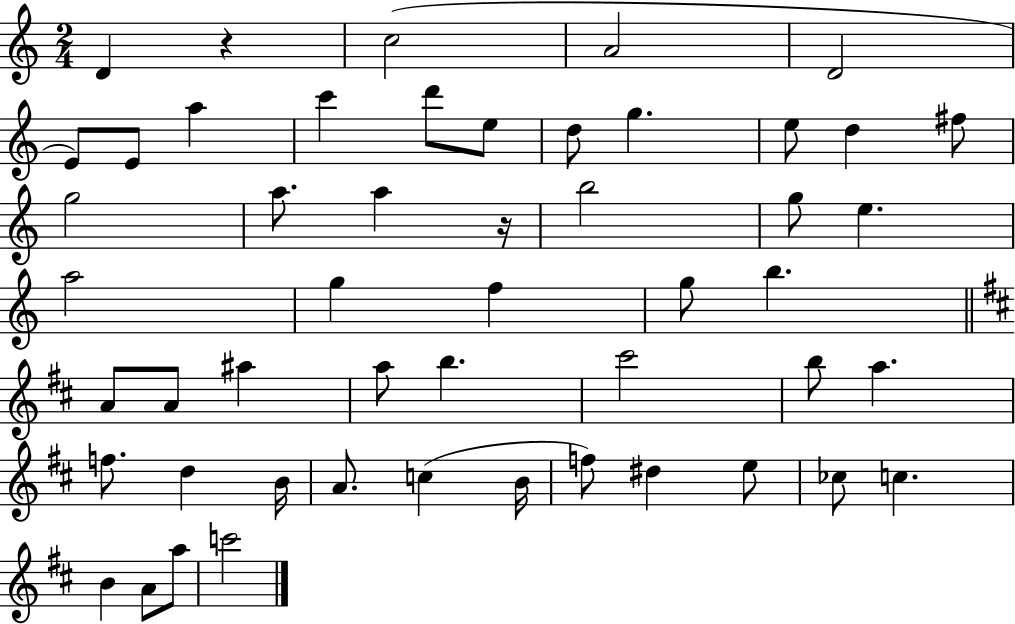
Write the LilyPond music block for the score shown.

{
  \clef treble
  \numericTimeSignature
  \time 2/4
  \key c \major
  d'4 r4 | c''2( | a'2 | d'2 | \break e'8) e'8 a''4 | c'''4 d'''8 e''8 | d''8 g''4. | e''8 d''4 fis''8 | \break g''2 | a''8. a''4 r16 | b''2 | g''8 e''4. | \break a''2 | g''4 f''4 | g''8 b''4. | \bar "||" \break \key d \major a'8 a'8 ais''4 | a''8 b''4. | cis'''2 | b''8 a''4. | \break f''8. d''4 b'16 | a'8. c''4( b'16 | f''8) dis''4 e''8 | ces''8 c''4. | \break b'4 a'8 a''8 | c'''2 | \bar "|."
}